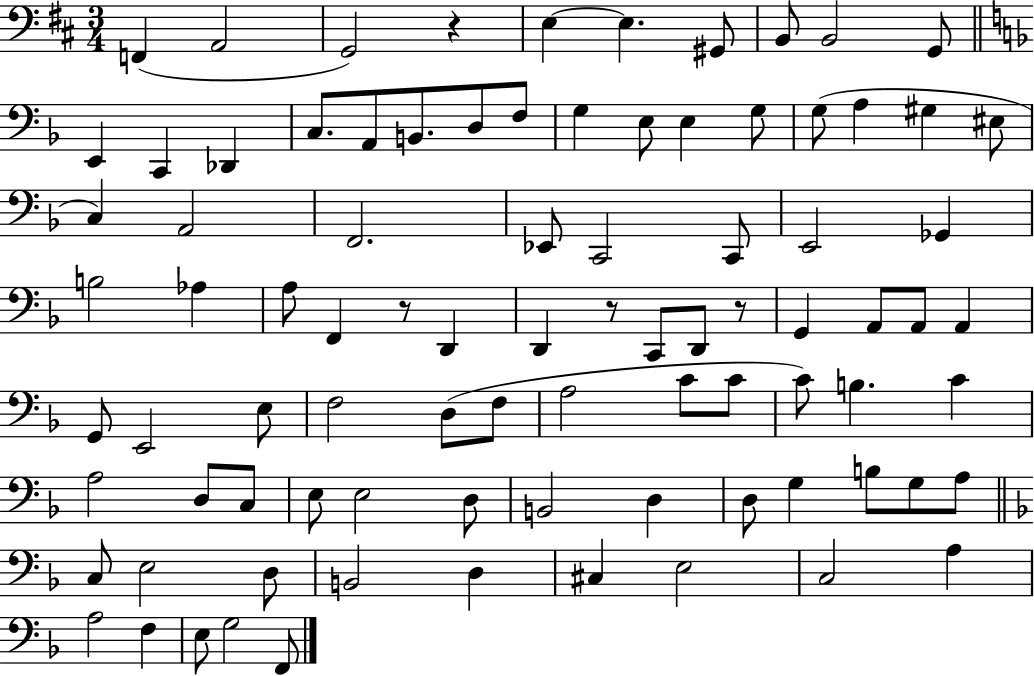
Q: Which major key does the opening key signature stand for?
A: D major